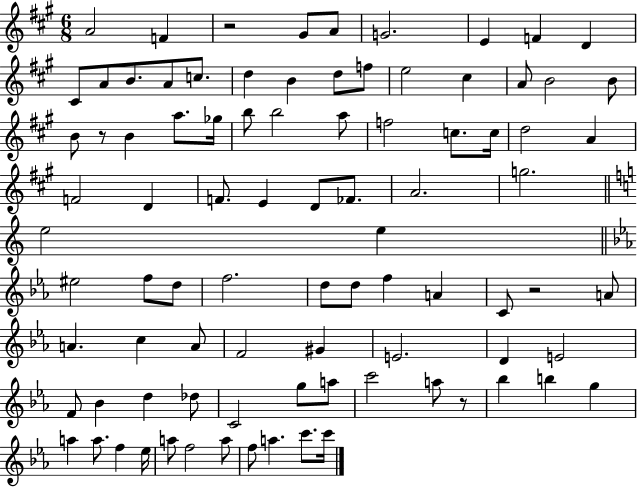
X:1
T:
M:6/8
L:1/8
K:A
A4 =F2 | z4 G A | =G6 | E2 =F2 D2 |
C A B3/2 A =c3/2 | d2 B2 d =f | e4 c2 | A B4 B |
B z B2 a3/2 _g/2 | b b4 a | =f4 =c3/2 =c/2 | d4 A2 |
=F4 D2 | =F3/2 E2 D _F3/2 | A6 | =g6 ||
K:Am
e4 e2 ||
K:Eb
^e4 f d | f6 | d d f2 =A2 | C z4 =A |
=A3 c2 =A | F4 ^G2 | =E6 | D2 =E4 |
F B2 d2 _d | C4 g =a | c'4 =a z | b2 =b2 g2 |
=a2 =a3/2 f2 e/2 | =a f4 =a | f =a3 c'3/2 c'/2 |]